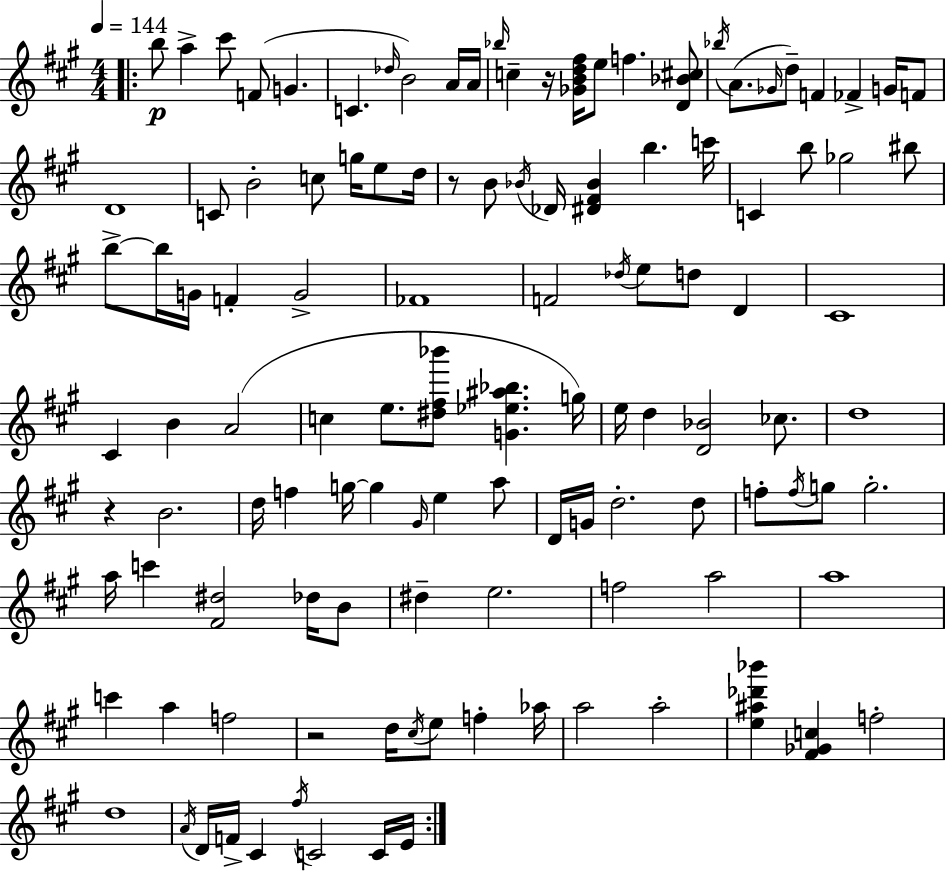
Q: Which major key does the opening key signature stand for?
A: A major